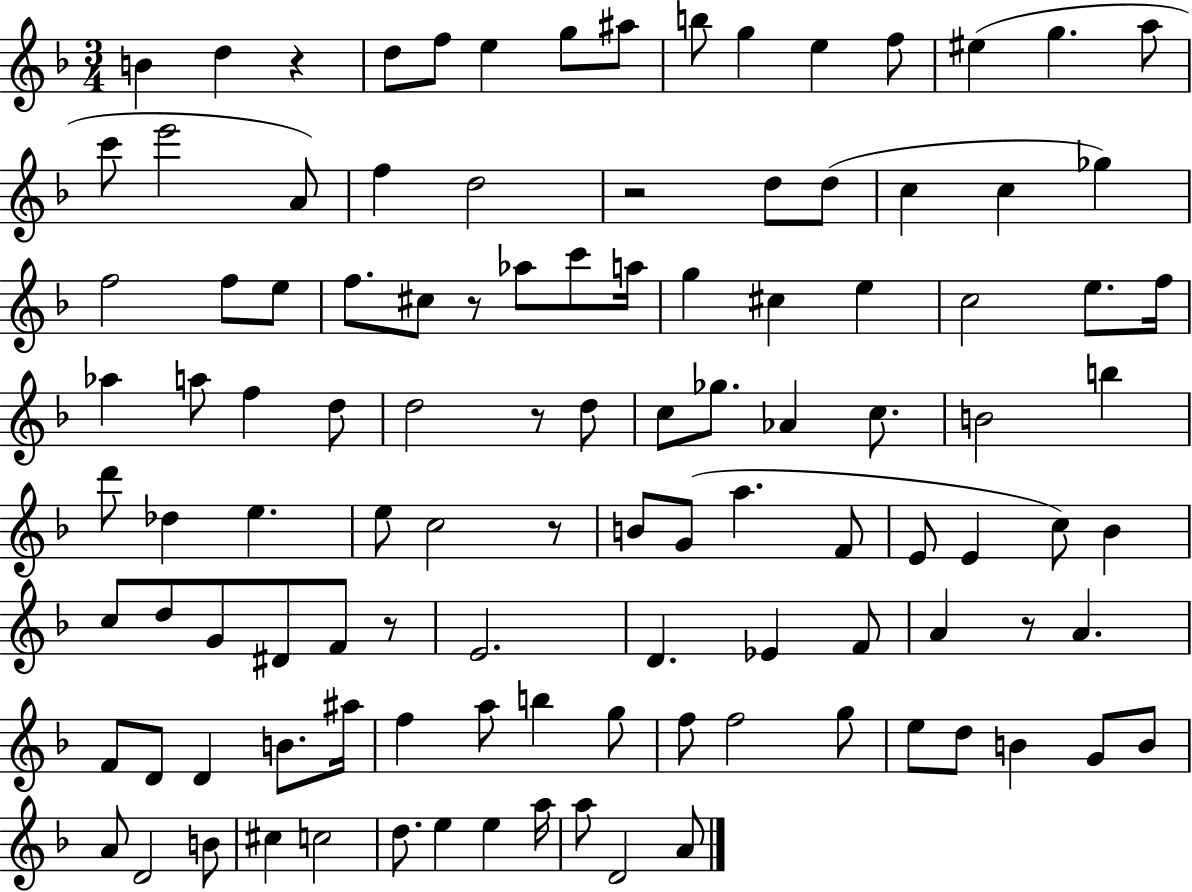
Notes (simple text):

B4/q D5/q R/q D5/e F5/e E5/q G5/e A#5/e B5/e G5/q E5/q F5/e E#5/q G5/q. A5/e C6/e E6/h A4/e F5/q D5/h R/h D5/e D5/e C5/q C5/q Gb5/q F5/h F5/e E5/e F5/e. C#5/e R/e Ab5/e C6/e A5/s G5/q C#5/q E5/q C5/h E5/e. F5/s Ab5/q A5/e F5/q D5/e D5/h R/e D5/e C5/e Gb5/e. Ab4/q C5/e. B4/h B5/q D6/e Db5/q E5/q. E5/e C5/h R/e B4/e G4/e A5/q. F4/e E4/e E4/q C5/e Bb4/q C5/e D5/e G4/e D#4/e F4/e R/e E4/h. D4/q. Eb4/q F4/e A4/q R/e A4/q. F4/e D4/e D4/q B4/e. A#5/s F5/q A5/e B5/q G5/e F5/e F5/h G5/e E5/e D5/e B4/q G4/e B4/e A4/e D4/h B4/e C#5/q C5/h D5/e. E5/q E5/q A5/s A5/e D4/h A4/e